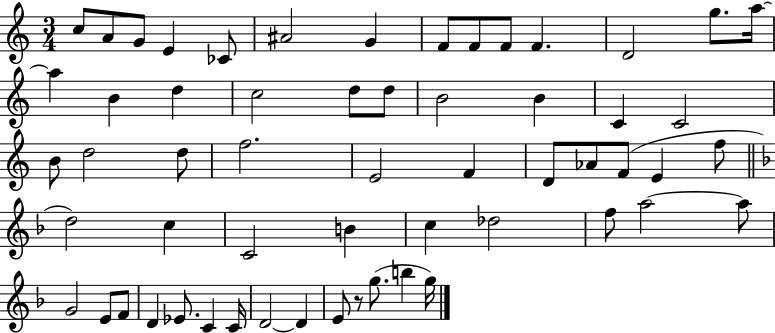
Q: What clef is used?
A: treble